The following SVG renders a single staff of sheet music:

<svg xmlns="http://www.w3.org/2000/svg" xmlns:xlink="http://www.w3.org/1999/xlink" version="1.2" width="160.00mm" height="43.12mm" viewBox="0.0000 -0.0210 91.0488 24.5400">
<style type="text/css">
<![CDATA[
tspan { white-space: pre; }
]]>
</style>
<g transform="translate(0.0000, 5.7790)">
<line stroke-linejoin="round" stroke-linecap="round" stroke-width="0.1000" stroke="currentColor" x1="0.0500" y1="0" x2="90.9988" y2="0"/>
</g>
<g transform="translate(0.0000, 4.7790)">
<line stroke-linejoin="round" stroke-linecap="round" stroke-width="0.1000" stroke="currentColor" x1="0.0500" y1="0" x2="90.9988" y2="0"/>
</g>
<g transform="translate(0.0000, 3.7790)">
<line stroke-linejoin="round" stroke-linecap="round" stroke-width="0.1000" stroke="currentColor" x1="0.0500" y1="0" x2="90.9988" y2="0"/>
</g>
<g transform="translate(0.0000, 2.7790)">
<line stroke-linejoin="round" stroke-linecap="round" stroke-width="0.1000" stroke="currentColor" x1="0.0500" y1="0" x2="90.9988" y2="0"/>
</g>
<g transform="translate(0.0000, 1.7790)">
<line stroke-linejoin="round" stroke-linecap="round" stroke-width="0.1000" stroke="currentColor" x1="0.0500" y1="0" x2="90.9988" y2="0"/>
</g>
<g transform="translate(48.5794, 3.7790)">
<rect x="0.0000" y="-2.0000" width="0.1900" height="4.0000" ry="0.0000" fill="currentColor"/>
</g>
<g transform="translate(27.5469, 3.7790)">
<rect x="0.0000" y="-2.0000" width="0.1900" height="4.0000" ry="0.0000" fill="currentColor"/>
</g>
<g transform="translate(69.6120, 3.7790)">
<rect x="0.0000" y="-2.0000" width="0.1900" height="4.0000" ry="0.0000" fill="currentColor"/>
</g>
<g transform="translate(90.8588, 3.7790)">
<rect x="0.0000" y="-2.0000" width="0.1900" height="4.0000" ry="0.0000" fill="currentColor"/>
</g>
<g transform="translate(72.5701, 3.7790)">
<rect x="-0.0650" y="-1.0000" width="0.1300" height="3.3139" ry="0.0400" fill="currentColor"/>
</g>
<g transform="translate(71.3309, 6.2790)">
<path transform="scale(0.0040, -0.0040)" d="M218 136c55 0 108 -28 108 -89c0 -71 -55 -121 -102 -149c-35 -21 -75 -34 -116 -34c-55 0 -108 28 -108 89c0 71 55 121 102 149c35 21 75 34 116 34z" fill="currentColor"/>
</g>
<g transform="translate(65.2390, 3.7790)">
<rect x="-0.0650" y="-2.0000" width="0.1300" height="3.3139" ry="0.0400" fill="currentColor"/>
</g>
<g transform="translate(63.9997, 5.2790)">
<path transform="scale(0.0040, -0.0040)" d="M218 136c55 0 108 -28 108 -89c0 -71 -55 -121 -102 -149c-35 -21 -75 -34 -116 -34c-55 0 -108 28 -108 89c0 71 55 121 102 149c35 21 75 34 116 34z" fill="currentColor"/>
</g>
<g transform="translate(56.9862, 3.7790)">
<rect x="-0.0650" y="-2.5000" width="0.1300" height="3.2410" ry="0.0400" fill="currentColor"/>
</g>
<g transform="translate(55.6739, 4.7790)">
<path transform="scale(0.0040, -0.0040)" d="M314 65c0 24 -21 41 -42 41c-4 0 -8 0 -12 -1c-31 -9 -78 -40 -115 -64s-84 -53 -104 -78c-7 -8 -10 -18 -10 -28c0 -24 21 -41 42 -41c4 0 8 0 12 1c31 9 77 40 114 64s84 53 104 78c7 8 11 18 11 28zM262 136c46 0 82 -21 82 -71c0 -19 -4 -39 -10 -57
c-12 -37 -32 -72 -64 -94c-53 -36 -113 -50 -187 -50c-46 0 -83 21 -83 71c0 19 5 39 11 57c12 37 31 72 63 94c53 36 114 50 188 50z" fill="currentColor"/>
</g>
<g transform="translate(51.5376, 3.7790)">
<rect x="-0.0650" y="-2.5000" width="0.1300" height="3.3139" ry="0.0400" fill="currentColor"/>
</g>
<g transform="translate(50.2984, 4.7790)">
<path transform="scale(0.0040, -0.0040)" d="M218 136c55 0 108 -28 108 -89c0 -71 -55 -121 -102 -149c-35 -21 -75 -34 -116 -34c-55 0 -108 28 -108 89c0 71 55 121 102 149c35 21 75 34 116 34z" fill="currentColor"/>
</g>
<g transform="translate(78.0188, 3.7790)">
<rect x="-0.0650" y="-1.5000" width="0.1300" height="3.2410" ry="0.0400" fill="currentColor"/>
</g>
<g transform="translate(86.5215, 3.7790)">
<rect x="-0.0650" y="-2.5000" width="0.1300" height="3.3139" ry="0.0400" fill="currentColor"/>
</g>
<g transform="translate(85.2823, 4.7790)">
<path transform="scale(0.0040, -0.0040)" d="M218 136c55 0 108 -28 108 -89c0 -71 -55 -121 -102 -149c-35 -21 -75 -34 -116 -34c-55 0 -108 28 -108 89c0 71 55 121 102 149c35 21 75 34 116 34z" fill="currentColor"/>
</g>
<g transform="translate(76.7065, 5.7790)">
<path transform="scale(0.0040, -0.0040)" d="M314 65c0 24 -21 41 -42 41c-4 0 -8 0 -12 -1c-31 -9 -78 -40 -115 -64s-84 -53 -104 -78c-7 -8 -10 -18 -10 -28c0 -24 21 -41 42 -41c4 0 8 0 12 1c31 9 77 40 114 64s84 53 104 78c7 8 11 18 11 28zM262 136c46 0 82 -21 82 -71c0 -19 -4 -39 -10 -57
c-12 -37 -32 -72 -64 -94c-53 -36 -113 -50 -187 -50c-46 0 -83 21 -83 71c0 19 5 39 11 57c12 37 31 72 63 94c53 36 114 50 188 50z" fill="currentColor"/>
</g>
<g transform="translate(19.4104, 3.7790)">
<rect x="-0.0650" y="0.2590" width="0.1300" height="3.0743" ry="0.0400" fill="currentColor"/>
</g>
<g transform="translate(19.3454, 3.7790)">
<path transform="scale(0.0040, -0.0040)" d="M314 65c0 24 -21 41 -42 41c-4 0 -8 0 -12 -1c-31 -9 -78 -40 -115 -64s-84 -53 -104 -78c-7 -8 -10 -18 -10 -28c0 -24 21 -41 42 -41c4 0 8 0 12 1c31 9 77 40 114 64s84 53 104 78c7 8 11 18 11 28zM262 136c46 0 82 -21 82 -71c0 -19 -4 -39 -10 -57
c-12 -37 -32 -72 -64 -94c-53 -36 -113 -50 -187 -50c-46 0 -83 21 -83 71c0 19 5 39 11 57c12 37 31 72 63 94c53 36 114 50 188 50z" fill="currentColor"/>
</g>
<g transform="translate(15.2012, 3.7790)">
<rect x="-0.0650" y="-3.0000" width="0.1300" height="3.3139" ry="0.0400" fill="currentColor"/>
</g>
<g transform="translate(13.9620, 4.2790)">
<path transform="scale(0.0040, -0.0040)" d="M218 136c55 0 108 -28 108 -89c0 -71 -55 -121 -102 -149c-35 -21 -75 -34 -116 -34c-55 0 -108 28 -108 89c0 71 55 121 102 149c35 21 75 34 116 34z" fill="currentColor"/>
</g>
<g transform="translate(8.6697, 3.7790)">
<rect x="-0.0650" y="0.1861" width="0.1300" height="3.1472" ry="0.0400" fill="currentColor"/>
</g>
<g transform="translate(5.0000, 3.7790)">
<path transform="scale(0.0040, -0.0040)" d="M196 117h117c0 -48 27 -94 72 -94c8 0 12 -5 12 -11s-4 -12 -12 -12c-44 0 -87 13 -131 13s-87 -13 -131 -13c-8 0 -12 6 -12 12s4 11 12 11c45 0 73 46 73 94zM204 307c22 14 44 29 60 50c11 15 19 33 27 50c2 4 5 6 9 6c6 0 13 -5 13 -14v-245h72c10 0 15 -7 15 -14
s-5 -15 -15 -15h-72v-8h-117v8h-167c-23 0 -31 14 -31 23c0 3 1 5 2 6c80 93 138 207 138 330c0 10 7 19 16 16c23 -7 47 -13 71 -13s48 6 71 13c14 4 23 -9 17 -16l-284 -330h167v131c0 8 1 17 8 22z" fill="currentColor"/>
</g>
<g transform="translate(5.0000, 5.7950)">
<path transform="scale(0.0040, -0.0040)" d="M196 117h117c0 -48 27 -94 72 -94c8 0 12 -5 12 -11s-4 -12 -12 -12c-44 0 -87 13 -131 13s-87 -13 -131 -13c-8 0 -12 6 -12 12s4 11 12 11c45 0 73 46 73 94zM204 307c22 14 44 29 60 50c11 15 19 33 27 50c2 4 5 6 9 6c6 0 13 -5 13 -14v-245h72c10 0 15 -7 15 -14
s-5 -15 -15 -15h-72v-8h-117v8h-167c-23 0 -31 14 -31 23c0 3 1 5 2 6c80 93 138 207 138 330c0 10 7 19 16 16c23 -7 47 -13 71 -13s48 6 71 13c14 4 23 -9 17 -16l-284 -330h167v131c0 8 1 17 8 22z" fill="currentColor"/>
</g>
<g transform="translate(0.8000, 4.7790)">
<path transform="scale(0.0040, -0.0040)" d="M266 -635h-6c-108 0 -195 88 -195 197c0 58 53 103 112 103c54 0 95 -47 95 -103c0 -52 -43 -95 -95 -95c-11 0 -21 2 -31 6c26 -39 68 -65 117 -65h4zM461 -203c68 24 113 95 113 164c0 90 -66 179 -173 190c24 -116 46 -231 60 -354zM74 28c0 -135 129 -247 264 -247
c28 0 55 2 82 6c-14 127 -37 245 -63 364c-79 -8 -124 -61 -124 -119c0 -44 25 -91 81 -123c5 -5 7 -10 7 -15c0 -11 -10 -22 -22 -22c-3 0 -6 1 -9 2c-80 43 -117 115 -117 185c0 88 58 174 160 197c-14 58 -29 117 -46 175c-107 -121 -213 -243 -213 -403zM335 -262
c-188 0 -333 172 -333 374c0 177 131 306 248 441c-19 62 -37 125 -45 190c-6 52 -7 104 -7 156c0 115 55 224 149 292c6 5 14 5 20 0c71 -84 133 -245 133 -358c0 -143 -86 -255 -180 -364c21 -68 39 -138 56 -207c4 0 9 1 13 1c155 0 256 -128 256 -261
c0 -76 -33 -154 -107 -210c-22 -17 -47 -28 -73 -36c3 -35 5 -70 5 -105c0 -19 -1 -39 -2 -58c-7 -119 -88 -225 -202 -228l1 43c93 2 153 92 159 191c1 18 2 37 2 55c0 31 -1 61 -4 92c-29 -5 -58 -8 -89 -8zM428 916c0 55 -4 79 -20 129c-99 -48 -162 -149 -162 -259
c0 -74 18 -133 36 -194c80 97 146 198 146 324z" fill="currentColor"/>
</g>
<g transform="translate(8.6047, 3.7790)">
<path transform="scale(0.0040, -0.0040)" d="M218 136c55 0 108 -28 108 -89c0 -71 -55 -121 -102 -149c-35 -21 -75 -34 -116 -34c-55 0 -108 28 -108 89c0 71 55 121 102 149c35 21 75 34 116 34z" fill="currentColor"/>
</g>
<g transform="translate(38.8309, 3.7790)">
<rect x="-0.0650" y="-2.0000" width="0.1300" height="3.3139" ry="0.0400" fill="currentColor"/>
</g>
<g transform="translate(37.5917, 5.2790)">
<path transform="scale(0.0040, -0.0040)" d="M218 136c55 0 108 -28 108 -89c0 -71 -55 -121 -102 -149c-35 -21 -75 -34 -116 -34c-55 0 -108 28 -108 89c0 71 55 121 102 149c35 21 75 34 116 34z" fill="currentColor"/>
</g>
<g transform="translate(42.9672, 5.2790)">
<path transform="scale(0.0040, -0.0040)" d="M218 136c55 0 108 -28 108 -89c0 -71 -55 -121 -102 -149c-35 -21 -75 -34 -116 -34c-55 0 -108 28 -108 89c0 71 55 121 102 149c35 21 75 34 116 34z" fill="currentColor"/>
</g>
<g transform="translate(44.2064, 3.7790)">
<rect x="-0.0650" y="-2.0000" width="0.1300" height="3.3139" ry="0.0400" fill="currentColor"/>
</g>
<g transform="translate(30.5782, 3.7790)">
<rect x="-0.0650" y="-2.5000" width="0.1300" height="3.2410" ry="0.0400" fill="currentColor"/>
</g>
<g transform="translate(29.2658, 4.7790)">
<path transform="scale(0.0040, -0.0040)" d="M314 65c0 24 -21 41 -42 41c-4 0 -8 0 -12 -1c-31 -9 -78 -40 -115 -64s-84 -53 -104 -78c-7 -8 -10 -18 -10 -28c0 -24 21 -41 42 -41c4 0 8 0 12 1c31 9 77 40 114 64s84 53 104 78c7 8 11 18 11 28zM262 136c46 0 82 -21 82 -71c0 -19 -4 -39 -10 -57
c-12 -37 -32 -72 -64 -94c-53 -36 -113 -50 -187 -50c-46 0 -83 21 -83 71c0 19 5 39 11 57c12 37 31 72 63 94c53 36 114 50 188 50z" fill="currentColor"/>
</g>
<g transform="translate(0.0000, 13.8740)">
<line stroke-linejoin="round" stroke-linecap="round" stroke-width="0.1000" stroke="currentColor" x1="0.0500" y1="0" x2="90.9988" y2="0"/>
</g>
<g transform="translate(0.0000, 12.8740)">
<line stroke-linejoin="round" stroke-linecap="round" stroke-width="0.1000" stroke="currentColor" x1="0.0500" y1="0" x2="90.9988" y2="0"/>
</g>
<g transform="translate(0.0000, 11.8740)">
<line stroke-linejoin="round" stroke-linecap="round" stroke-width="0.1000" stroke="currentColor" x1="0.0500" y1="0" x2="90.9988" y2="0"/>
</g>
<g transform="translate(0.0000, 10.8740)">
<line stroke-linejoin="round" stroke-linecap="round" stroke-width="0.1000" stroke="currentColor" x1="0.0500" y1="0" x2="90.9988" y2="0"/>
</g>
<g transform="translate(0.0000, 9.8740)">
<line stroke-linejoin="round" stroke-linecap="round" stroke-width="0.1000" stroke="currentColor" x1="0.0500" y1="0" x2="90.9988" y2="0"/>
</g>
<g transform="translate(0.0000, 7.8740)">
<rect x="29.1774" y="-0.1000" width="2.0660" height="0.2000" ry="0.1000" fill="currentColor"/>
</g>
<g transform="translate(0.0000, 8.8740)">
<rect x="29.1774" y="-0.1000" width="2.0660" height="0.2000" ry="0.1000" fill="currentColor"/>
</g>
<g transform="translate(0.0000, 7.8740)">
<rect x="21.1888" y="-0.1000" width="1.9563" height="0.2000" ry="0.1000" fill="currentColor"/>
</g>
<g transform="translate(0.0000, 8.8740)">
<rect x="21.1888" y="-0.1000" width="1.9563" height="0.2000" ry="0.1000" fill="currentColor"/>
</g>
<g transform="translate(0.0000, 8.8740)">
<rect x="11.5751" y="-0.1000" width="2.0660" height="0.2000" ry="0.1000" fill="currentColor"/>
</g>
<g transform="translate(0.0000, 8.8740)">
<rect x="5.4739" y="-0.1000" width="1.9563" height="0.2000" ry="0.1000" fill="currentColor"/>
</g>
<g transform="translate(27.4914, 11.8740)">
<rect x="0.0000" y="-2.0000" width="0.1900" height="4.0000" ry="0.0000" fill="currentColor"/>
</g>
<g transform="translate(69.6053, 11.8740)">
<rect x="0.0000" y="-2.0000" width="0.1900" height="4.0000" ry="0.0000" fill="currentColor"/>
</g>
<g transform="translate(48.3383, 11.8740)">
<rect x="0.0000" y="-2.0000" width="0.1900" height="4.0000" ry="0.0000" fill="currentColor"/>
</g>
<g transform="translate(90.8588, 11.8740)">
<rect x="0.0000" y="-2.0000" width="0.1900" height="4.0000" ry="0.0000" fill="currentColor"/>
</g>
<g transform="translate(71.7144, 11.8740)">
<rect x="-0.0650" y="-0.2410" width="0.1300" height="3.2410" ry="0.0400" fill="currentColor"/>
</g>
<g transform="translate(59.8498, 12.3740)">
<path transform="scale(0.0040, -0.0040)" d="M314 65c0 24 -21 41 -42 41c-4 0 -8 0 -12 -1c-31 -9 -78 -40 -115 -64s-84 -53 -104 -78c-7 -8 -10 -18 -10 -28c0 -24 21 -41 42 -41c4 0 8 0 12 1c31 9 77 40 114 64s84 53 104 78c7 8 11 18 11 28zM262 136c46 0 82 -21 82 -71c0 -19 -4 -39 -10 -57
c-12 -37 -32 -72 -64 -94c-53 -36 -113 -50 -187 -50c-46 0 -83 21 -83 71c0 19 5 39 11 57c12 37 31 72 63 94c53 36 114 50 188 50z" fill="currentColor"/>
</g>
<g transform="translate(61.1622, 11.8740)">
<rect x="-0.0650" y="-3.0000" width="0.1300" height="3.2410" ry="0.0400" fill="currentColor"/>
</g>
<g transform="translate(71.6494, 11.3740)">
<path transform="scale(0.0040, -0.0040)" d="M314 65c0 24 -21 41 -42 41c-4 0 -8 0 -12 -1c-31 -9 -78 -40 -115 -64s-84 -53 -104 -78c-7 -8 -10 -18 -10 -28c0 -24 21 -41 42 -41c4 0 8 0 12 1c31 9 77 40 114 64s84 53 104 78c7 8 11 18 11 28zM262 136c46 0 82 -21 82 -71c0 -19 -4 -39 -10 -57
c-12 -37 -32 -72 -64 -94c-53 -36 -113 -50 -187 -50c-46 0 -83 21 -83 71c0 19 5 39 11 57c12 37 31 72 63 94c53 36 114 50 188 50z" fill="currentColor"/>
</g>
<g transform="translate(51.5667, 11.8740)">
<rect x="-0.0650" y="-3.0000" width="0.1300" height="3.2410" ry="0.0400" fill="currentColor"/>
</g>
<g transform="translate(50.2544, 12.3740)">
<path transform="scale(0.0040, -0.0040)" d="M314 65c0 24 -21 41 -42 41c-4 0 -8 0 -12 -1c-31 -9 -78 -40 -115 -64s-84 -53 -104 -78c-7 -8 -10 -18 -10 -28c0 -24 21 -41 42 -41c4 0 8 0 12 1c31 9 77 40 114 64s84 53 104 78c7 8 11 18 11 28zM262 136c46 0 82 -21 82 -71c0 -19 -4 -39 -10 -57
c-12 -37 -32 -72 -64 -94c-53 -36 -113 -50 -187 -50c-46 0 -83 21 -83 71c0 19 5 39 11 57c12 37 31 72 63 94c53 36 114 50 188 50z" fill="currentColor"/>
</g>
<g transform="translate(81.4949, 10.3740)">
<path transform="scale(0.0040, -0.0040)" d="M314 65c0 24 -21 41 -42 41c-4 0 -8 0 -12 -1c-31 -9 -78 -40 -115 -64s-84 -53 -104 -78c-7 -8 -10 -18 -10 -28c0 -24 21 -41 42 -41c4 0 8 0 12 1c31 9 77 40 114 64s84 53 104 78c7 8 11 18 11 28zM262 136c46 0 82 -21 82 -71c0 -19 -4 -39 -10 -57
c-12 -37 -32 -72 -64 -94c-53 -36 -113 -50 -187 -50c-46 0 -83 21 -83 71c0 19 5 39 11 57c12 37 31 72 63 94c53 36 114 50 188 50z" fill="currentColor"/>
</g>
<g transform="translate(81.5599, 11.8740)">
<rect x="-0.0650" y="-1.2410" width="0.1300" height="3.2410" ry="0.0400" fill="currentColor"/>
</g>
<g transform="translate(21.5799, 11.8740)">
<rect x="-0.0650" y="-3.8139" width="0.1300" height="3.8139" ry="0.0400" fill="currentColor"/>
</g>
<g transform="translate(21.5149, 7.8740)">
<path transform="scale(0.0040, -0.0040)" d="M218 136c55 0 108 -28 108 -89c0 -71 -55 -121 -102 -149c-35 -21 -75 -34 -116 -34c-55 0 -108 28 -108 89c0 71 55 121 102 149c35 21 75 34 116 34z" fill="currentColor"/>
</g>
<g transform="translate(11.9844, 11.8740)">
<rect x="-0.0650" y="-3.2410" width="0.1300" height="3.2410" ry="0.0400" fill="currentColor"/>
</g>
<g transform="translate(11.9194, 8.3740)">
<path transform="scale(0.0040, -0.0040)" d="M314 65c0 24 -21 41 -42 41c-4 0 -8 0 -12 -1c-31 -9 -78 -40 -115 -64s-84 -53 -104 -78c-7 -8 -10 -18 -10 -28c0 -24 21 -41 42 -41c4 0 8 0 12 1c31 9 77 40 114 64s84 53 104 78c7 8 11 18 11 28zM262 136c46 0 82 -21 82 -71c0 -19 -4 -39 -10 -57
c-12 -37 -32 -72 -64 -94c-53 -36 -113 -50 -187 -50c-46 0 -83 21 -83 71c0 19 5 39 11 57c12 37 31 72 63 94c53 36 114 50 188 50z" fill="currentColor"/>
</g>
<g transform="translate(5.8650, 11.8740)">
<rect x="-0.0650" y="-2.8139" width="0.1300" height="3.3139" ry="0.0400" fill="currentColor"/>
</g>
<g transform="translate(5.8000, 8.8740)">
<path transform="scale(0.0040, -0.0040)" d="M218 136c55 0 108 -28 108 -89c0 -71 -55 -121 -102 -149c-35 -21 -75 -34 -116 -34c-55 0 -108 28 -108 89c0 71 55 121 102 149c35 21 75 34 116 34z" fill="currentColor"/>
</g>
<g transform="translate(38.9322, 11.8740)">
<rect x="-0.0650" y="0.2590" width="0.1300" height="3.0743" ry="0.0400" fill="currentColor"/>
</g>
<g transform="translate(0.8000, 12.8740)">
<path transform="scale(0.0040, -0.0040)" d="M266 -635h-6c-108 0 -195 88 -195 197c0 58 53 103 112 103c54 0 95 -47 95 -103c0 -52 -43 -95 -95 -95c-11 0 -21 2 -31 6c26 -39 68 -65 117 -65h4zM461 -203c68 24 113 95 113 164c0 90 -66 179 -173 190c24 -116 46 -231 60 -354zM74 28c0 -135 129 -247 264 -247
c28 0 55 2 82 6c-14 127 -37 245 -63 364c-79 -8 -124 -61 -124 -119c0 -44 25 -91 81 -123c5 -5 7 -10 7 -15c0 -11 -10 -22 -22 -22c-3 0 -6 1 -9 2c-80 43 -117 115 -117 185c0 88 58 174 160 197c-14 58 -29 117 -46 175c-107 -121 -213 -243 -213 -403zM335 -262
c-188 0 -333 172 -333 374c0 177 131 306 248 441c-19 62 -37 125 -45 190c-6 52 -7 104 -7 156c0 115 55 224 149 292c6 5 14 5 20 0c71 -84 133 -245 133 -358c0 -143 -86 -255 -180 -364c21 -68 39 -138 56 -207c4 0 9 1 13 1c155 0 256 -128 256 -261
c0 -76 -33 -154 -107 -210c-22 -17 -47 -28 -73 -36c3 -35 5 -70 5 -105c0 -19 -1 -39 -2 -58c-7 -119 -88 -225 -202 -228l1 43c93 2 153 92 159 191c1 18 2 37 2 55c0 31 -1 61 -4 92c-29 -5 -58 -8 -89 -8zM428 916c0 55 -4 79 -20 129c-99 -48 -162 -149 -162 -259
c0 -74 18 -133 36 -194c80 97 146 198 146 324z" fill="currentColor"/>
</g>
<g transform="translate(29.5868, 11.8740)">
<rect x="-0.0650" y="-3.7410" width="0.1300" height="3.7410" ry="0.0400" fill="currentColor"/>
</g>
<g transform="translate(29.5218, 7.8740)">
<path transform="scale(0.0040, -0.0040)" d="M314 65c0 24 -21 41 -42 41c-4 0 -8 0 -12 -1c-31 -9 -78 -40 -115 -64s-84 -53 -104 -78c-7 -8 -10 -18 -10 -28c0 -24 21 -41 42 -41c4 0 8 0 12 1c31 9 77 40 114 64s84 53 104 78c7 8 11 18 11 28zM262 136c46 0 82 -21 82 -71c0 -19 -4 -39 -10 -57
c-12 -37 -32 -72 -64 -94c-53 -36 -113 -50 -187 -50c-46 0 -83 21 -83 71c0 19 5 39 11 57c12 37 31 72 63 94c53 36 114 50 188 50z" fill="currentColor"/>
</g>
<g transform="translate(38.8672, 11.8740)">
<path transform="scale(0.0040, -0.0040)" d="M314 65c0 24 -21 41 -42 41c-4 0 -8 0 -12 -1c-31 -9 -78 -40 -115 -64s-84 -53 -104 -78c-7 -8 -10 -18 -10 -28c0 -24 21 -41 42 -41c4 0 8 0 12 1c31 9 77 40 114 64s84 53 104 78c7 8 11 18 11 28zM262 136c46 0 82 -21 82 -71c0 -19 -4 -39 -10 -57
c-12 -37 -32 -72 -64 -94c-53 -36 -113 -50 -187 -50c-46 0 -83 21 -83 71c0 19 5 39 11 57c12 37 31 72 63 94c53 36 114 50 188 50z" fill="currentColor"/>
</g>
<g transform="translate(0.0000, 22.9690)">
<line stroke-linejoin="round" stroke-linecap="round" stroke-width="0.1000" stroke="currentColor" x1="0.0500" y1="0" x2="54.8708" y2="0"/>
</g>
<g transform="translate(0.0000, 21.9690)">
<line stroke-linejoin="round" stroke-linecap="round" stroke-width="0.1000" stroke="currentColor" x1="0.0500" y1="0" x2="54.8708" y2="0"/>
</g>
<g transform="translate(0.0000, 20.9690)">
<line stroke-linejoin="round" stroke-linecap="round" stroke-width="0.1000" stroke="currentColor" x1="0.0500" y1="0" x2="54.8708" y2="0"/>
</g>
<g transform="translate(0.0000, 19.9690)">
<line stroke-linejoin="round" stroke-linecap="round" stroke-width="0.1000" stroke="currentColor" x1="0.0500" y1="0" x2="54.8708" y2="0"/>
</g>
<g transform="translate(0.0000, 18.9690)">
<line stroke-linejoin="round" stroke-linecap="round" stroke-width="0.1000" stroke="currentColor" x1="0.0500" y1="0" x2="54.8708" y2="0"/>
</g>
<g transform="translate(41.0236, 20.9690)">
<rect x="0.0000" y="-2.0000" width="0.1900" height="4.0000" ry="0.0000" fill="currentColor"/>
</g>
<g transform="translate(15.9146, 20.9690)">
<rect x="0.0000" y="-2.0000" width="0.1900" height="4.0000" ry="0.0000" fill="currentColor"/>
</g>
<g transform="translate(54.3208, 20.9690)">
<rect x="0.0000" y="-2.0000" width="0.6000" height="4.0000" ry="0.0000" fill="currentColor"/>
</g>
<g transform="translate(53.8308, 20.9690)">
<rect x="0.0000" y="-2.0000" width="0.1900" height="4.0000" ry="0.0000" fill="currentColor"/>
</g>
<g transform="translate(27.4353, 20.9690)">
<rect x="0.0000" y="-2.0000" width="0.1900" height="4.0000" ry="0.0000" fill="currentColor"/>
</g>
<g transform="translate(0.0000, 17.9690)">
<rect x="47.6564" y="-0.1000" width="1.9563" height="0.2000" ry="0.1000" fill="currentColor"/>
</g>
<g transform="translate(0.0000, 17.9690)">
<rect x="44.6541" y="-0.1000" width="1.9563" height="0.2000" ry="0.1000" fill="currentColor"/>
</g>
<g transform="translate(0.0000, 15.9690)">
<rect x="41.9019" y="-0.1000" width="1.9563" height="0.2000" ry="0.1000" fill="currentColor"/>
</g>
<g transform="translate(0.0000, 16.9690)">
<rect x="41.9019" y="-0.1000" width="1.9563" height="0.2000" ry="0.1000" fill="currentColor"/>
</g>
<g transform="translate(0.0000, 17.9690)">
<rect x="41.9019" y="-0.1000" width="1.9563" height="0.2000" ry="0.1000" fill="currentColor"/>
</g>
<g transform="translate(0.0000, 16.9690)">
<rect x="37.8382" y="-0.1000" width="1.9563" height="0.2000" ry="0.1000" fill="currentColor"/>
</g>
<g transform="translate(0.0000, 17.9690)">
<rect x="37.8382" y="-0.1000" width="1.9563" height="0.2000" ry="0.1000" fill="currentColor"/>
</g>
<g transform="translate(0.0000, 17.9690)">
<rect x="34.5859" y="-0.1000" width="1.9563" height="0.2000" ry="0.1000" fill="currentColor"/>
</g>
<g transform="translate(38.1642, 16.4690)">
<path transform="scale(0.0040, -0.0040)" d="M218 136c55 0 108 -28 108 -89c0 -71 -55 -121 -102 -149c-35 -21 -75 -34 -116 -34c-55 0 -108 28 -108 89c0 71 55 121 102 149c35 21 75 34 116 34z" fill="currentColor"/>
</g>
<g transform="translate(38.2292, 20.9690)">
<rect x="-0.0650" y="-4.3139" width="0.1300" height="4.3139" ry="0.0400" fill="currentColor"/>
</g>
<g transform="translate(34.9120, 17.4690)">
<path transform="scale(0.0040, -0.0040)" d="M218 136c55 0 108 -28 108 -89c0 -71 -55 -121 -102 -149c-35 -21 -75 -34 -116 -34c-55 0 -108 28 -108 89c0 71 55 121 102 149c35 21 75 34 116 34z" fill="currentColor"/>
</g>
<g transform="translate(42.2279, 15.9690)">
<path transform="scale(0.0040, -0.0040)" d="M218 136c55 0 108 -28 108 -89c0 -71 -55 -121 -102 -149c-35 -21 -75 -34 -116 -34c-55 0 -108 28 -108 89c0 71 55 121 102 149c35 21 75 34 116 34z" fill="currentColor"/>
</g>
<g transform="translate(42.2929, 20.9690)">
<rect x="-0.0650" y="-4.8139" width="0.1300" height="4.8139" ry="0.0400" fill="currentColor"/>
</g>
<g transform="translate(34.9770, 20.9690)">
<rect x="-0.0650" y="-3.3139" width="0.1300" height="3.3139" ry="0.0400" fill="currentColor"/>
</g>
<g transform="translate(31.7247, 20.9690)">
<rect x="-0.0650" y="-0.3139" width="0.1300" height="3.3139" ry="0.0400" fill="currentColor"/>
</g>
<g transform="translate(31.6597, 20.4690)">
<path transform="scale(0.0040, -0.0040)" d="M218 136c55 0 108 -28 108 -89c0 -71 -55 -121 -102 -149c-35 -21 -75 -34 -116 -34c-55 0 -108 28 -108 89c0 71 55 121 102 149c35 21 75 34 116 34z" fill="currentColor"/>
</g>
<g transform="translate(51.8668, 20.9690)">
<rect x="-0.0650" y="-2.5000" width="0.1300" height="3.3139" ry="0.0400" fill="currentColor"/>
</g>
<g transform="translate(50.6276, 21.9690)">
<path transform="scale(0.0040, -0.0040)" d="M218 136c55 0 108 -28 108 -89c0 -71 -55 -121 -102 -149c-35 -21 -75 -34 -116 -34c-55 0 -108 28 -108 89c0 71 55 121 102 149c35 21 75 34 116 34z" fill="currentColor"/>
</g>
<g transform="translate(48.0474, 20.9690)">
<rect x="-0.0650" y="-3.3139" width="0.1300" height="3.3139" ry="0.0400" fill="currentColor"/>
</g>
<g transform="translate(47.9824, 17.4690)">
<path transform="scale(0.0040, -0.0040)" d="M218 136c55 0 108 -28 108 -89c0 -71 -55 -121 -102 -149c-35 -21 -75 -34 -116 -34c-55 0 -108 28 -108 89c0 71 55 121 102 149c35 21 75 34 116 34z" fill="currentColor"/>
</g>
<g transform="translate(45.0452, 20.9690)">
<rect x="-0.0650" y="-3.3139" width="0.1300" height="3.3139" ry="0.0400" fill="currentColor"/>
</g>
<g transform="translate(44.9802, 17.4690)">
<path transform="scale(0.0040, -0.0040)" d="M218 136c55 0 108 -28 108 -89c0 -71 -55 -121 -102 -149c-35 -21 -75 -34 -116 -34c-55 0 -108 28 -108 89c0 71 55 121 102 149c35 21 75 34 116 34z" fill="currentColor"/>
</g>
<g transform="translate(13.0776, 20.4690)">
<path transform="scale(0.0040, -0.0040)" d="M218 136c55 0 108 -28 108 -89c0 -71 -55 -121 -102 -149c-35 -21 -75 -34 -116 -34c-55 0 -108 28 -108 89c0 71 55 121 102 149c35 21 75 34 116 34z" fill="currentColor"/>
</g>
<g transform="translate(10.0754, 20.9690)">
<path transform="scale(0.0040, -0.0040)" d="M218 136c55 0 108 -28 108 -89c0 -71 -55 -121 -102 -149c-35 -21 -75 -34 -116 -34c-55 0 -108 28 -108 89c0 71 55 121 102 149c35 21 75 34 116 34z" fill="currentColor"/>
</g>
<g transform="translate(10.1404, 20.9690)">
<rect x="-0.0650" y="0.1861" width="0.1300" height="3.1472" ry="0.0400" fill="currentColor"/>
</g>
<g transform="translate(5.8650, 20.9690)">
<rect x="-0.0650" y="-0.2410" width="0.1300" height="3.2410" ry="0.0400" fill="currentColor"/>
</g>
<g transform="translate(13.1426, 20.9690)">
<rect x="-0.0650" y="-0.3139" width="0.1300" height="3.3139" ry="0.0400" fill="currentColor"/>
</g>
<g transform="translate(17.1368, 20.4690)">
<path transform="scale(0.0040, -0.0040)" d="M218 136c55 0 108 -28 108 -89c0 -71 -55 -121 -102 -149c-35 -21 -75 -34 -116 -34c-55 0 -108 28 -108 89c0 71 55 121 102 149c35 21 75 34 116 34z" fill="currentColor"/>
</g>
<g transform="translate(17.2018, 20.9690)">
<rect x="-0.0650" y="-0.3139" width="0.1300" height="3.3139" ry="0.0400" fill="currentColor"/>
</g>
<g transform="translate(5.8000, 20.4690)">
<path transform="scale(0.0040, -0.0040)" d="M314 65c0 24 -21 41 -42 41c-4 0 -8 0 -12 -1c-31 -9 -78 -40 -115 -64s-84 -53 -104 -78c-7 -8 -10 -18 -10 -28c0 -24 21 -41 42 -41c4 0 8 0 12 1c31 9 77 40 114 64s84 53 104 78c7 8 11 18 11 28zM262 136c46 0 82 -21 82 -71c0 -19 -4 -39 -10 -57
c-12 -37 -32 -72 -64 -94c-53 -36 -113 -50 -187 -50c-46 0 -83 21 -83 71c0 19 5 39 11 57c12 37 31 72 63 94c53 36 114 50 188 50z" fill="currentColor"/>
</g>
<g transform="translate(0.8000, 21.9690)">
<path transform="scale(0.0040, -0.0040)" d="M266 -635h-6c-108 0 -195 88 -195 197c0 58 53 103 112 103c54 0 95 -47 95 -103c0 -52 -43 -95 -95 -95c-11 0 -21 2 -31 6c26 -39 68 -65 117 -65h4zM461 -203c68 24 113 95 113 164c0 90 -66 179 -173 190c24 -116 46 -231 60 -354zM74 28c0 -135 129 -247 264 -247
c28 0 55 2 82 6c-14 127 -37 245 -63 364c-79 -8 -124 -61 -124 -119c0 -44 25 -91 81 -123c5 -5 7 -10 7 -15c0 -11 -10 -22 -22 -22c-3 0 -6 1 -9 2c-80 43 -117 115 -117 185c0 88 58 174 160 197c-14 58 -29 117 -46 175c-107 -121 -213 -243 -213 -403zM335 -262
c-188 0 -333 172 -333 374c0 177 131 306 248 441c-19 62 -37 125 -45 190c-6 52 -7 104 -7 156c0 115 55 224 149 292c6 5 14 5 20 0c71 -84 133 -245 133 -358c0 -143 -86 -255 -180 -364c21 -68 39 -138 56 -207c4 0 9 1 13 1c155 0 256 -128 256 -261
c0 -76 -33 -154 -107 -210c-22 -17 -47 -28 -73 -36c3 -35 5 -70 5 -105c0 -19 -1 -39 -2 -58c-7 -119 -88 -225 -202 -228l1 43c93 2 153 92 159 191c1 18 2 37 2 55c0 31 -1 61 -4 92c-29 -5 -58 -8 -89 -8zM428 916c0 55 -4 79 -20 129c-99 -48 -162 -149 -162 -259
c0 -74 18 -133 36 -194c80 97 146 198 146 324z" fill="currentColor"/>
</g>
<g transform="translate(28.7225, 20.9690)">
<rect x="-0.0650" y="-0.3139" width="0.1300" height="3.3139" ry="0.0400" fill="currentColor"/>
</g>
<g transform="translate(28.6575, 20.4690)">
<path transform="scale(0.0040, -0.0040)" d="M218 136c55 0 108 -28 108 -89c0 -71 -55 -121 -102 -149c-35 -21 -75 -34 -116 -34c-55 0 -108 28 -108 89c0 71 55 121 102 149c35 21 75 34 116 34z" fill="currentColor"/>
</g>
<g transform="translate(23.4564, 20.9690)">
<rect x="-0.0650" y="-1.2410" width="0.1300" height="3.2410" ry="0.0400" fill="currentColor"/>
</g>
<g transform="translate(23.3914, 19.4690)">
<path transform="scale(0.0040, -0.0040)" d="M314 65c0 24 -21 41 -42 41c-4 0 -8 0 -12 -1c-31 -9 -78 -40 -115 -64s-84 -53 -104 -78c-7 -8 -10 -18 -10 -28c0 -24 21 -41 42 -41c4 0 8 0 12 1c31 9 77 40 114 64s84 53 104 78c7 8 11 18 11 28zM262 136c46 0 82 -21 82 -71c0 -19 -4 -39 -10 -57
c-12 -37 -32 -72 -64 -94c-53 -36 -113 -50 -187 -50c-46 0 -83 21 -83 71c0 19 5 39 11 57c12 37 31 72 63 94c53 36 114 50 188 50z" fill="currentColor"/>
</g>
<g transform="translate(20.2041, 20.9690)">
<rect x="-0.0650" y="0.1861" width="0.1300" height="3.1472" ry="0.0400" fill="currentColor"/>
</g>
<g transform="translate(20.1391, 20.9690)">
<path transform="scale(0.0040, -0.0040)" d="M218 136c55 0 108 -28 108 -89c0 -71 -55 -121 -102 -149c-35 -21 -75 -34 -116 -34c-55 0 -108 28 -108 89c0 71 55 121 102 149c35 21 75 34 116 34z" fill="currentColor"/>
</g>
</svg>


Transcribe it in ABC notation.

X:1
T:
M:4/4
L:1/8
K:C
B2 A2 B4 | G4 F2 F2 | G2 G4 F2 | D2 E4 G2 |
a2 b4 c'2 | c'4 B4 | A4 A4 | c4 e4 |
c4 B2 c2 | c2 B2 e4 | c2 c2 b2 d'2 | e'2 b2 b2 G2 |]